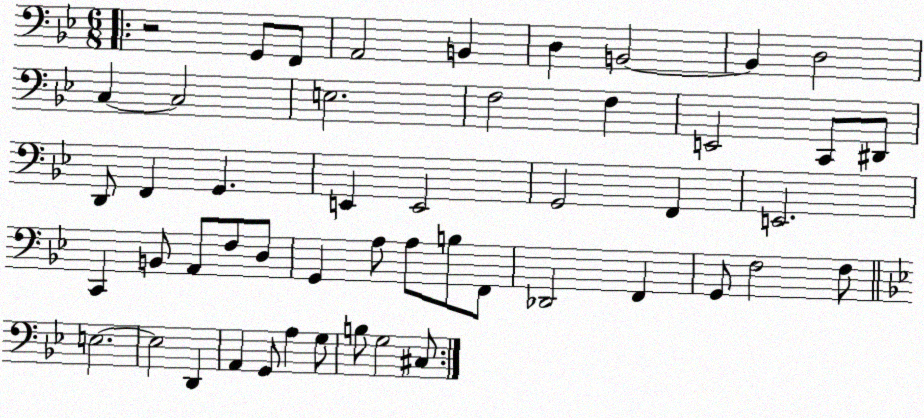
X:1
T:
M:6/8
L:1/8
K:Bb clef=bass
|: z4 G,, F,, | A,,4 =B,,2 | D,2 =B,,4- | =B,,2 D,4 |
C,2- C,4 | =E,6 | F,4 F,2 | =E,,4 C,, ^D,, |
D,, F,,2 G,,3 | =E,,2 =E,,4 | G,,4 F,,2 | =E,,6 |
C,,2 =B,, A,, F, D, | G,,2 A, A, =B, F,, | _D,,4 F,,2 | G,, F,4 F, ||
K:Gm clef=bass
=E,6- | =E,4 D,,2 | A,,2 G,, A,2 G, | =B, G,4 ^C, :|